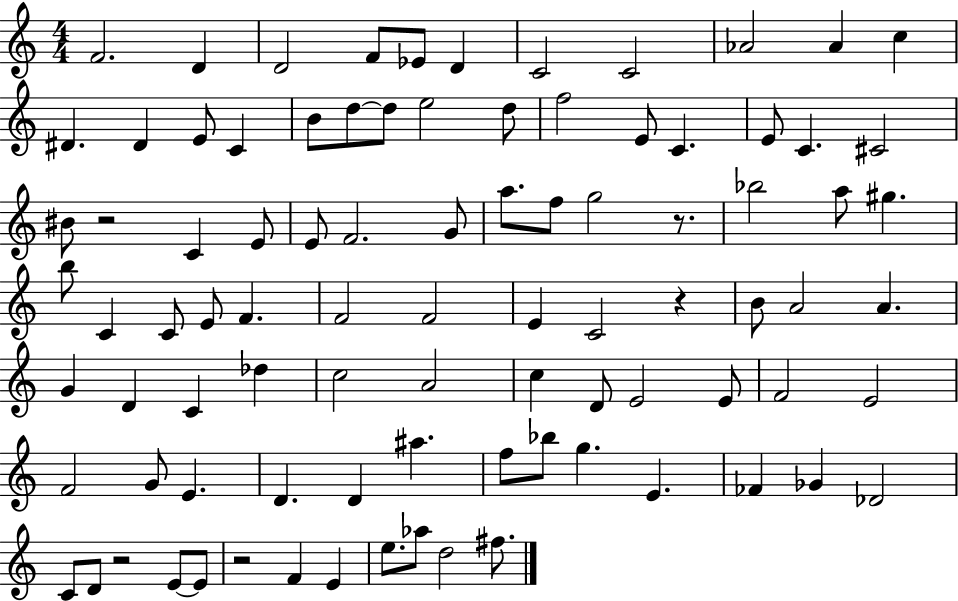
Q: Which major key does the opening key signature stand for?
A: C major